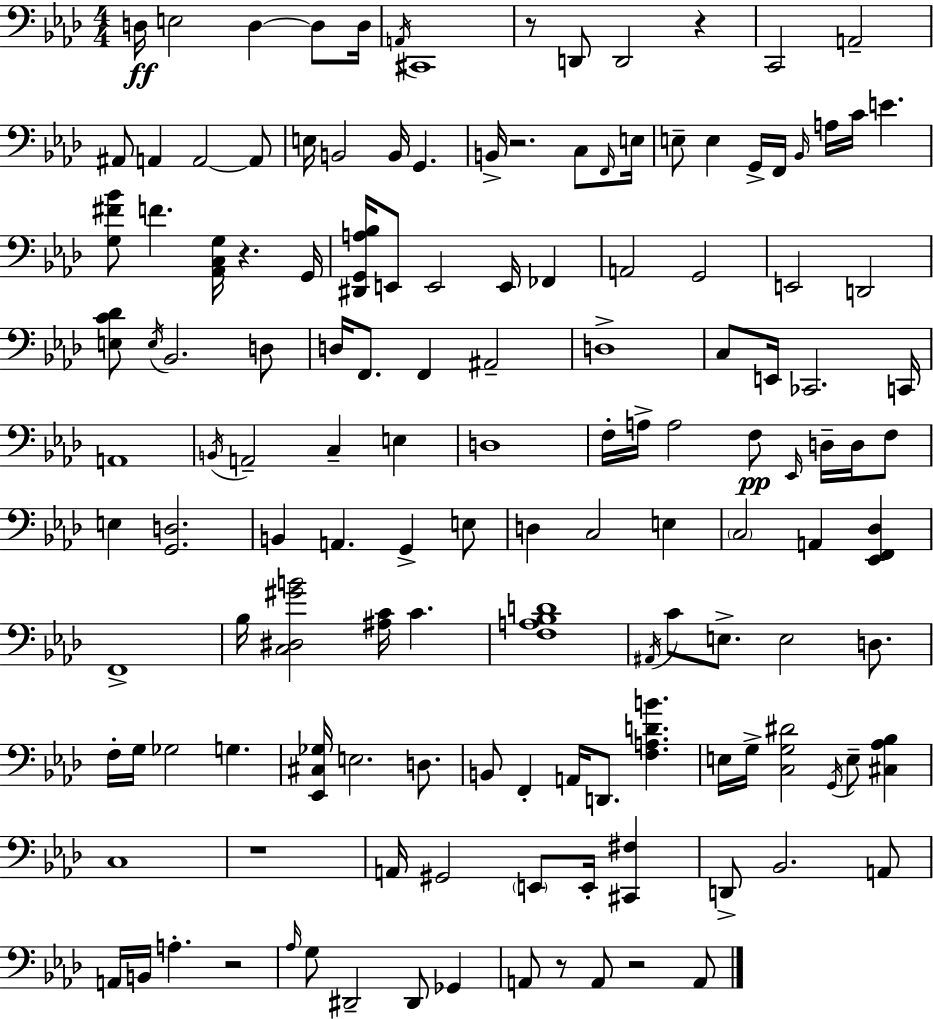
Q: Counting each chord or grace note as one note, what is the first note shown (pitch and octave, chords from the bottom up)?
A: D3